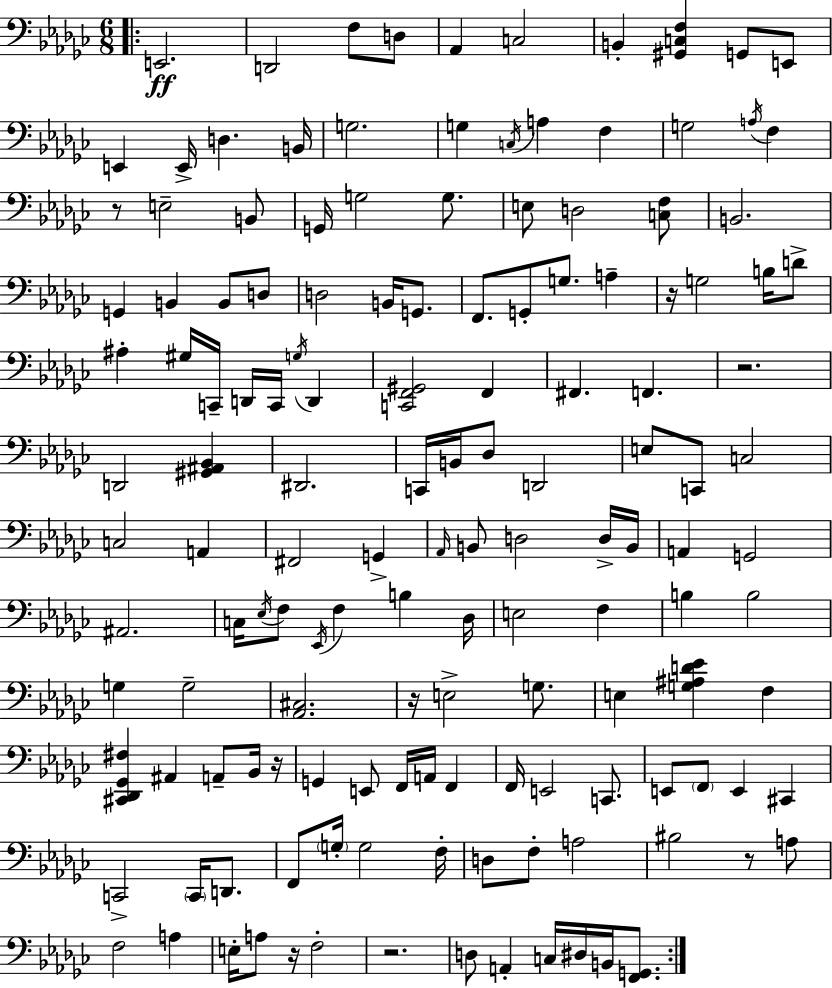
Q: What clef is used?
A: bass